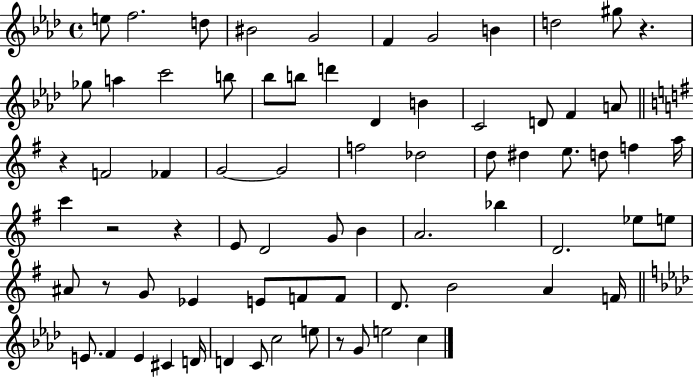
{
  \clef treble
  \time 4/4
  \defaultTimeSignature
  \key aes \major
  e''8 f''2. d''8 | bis'2 g'2 | f'4 g'2 b'4 | d''2 gis''8 r4. | \break ges''8 a''4 c'''2 b''8 | bes''8 b''8 d'''4 des'4 b'4 | c'2 d'8 f'4 a'8 | \bar "||" \break \key e \minor r4 f'2 fes'4 | g'2~ g'2 | f''2 des''2 | d''8 dis''4 e''8. d''8 f''4 a''16 | \break c'''4 r2 r4 | e'8 d'2 g'8 b'4 | a'2. bes''4 | d'2. ees''8 e''8 | \break ais'8 r8 g'8 ees'4 e'8 f'8 f'8 | d'8. b'2 a'4 f'16 | \bar "||" \break \key aes \major e'8. f'4 e'4 cis'4 d'16 | d'4 c'8 c''2 e''8 | r8 g'8 e''2 c''4 | \bar "|."
}